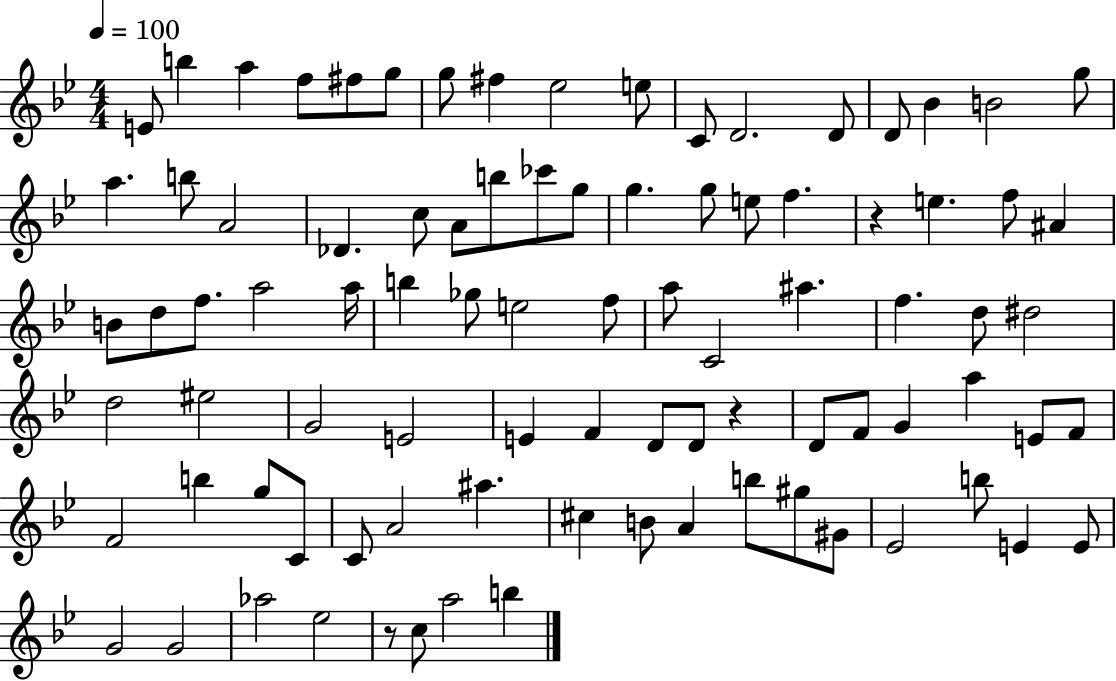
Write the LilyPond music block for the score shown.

{
  \clef treble
  \numericTimeSignature
  \time 4/4
  \key bes \major
  \tempo 4 = 100
  e'8 b''4 a''4 f''8 fis''8 g''8 | g''8 fis''4 ees''2 e''8 | c'8 d'2. d'8 | d'8 bes'4 b'2 g''8 | \break a''4. b''8 a'2 | des'4. c''8 a'8 b''8 ces'''8 g''8 | g''4. g''8 e''8 f''4. | r4 e''4. f''8 ais'4 | \break b'8 d''8 f''8. a''2 a''16 | b''4 ges''8 e''2 f''8 | a''8 c'2 ais''4. | f''4. d''8 dis''2 | \break d''2 eis''2 | g'2 e'2 | e'4 f'4 d'8 d'8 r4 | d'8 f'8 g'4 a''4 e'8 f'8 | \break f'2 b''4 g''8 c'8 | c'8 a'2 ais''4. | cis''4 b'8 a'4 b''8 gis''8 gis'8 | ees'2 b''8 e'4 e'8 | \break g'2 g'2 | aes''2 ees''2 | r8 c''8 a''2 b''4 | \bar "|."
}